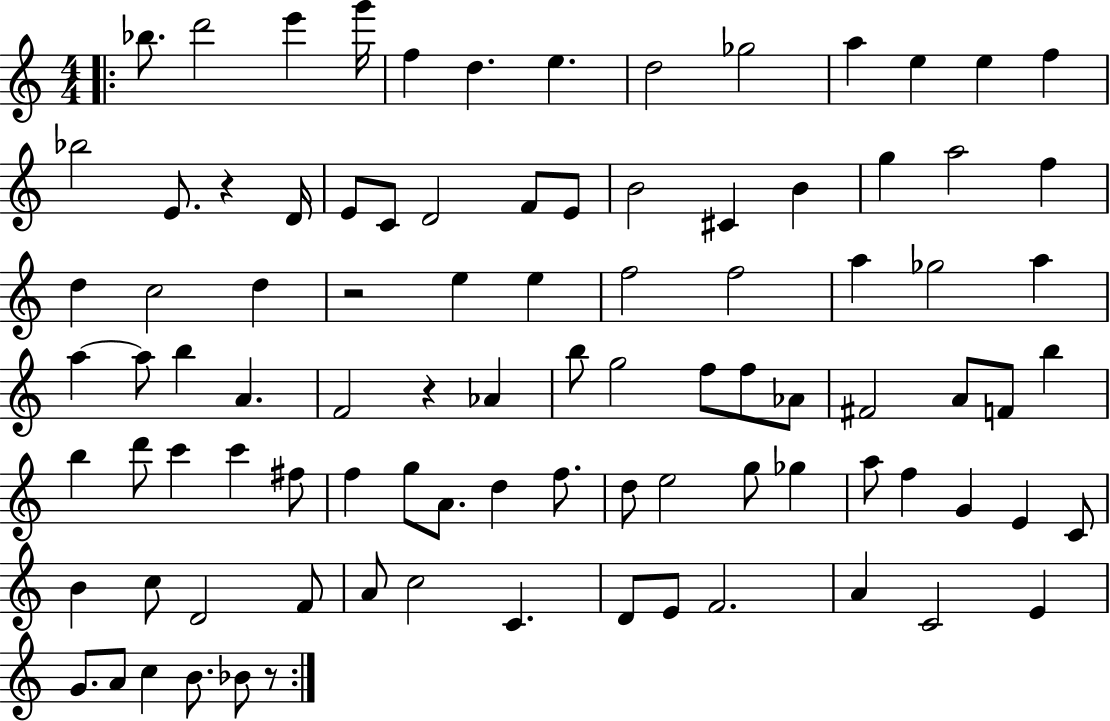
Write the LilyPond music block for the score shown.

{
  \clef treble
  \numericTimeSignature
  \time 4/4
  \key c \major
  \repeat volta 2 { \bar ".|:" bes''8. d'''2 e'''4 g'''16 | f''4 d''4. e''4. | d''2 ges''2 | a''4 e''4 e''4 f''4 | \break bes''2 e'8. r4 d'16 | e'8 c'8 d'2 f'8 e'8 | b'2 cis'4 b'4 | g''4 a''2 f''4 | \break d''4 c''2 d''4 | r2 e''4 e''4 | f''2 f''2 | a''4 ges''2 a''4 | \break a''4~ a''8 b''4 a'4. | f'2 r4 aes'4 | b''8 g''2 f''8 f''8 aes'8 | fis'2 a'8 f'8 b''4 | \break b''4 d'''8 c'''4 c'''4 fis''8 | f''4 g''8 a'8. d''4 f''8. | d''8 e''2 g''8 ges''4 | a''8 f''4 g'4 e'4 c'8 | \break b'4 c''8 d'2 f'8 | a'8 c''2 c'4. | d'8 e'8 f'2. | a'4 c'2 e'4 | \break g'8. a'8 c''4 b'8. bes'8 r8 | }
}